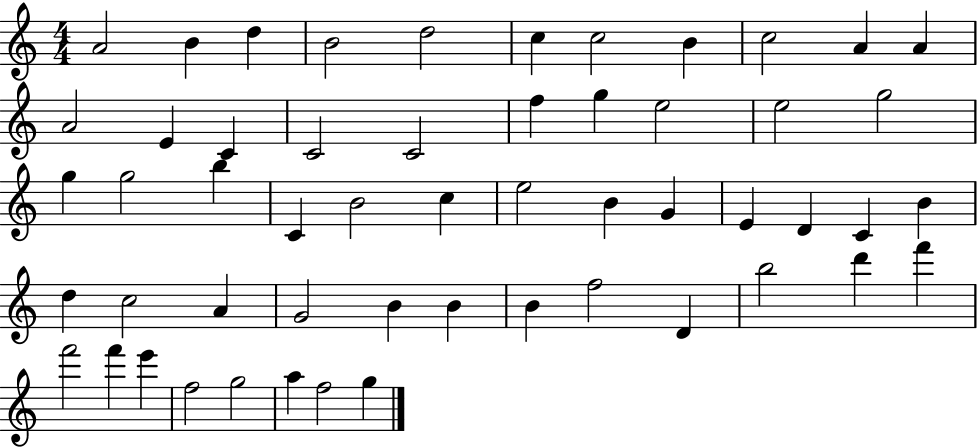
X:1
T:
M:4/4
L:1/8
K:C
A4 B2 d2 | B4 d4 | c2 c4 B2 | c4 A2 A2 |
A4 E2 C2 | C4 C4 | f2 g2 e4 | e4 g4 |
g2 g4 b2 | C2 B4 c2 | e4 B2 G2 | E2 D2 C2 B2 |
d2 c4 A2 | G4 B2 B2 | B2 f4 D2 | b4 d'2 f'2 |
f'4 f'2 e'2 | f4 g4 | a2 f4 g2 |]